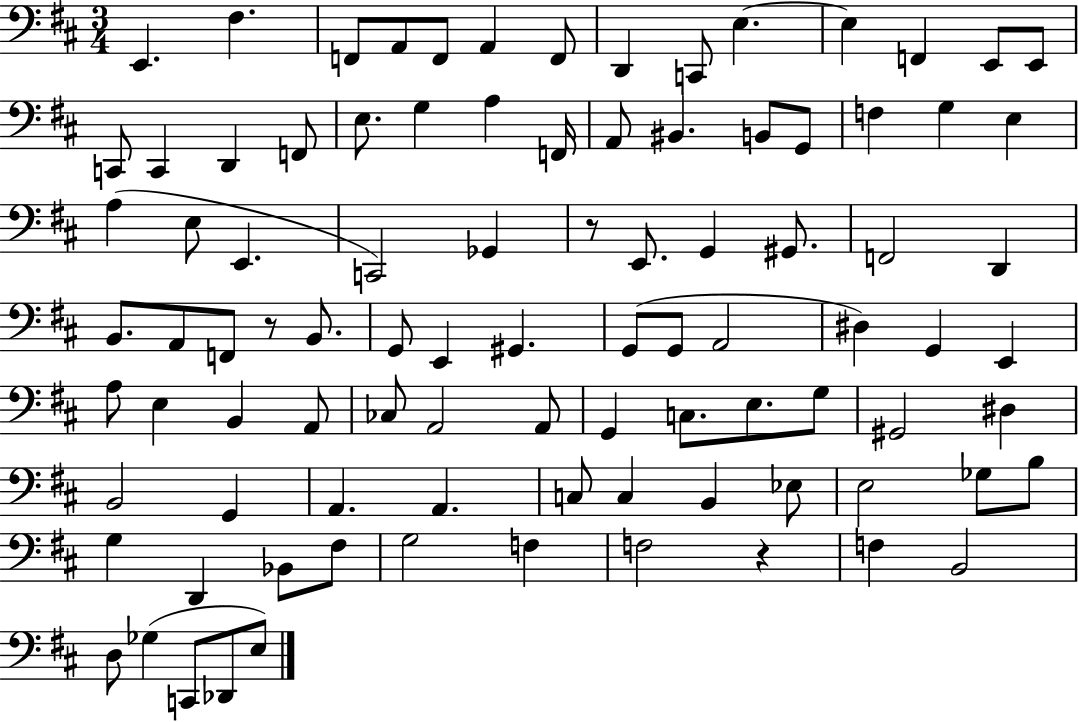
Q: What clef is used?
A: bass